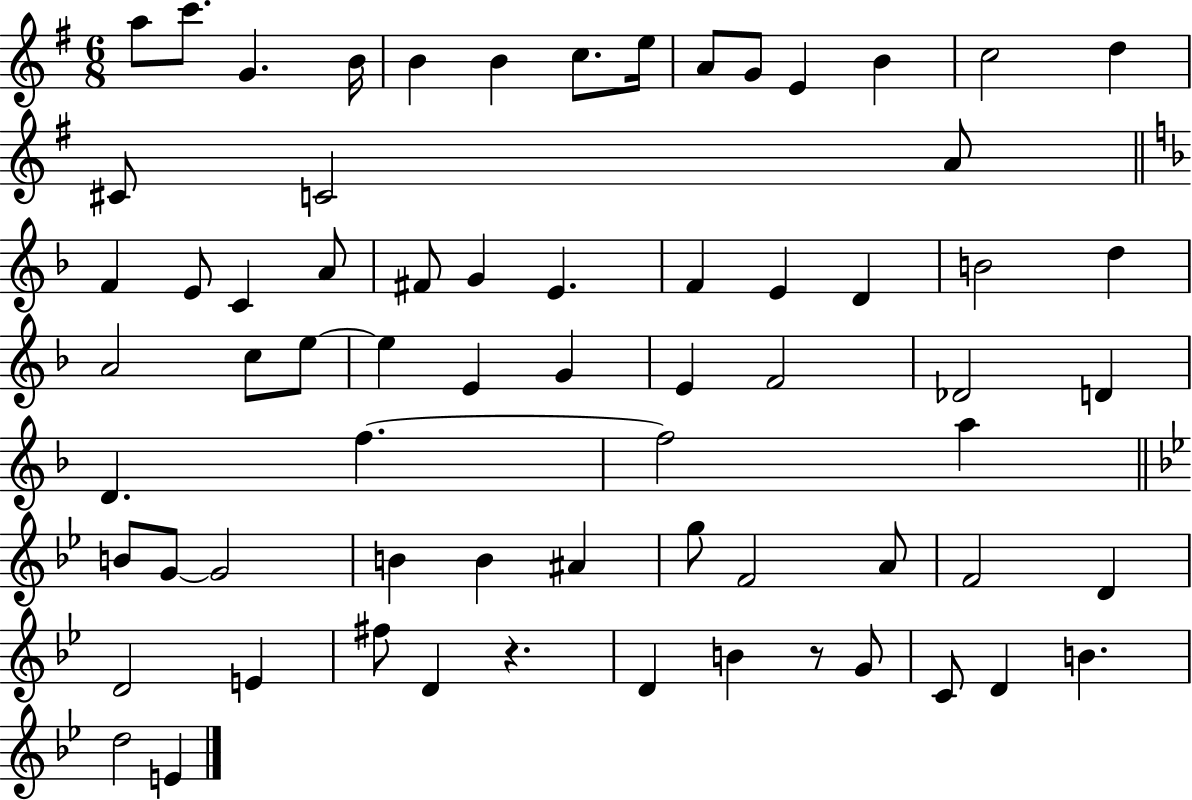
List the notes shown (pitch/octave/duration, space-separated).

A5/e C6/e. G4/q. B4/s B4/q B4/q C5/e. E5/s A4/e G4/e E4/q B4/q C5/h D5/q C#4/e C4/h A4/e F4/q E4/e C4/q A4/e F#4/e G4/q E4/q. F4/q E4/q D4/q B4/h D5/q A4/h C5/e E5/e E5/q E4/q G4/q E4/q F4/h Db4/h D4/q D4/q. F5/q. F5/h A5/q B4/e G4/e G4/h B4/q B4/q A#4/q G5/e F4/h A4/e F4/h D4/q D4/h E4/q F#5/e D4/q R/q. D4/q B4/q R/e G4/e C4/e D4/q B4/q. D5/h E4/q